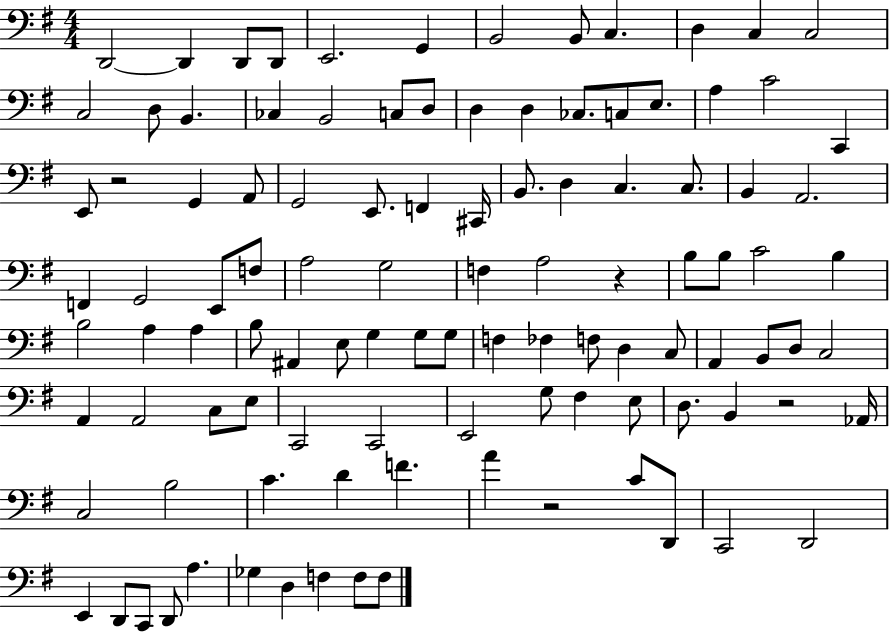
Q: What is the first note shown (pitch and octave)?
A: D2